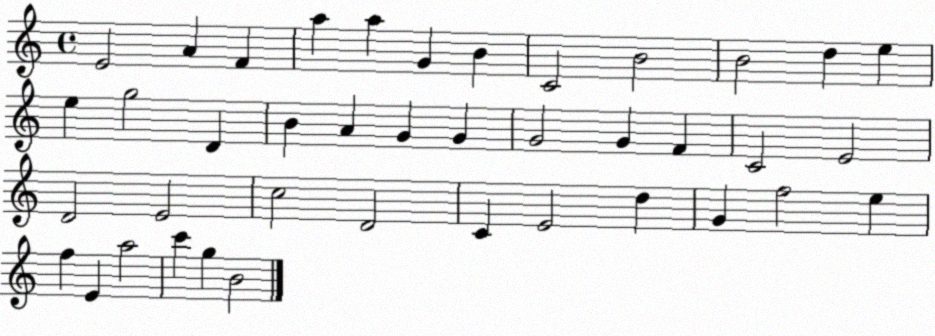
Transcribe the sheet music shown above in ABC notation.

X:1
T:
M:C
L:1/8
K:C
E4 A2 F2 | a2 a2 G2 B2 | C4 B4 | B4 d2 e2 |
e2 g4 D2 | B2 A2 G2 G2 | G4 G2 F2 | C4 E4 |
D4 E4 | c4 D4 | C2 E4 d2 | G2 f4 e2 |
f2 E2 a4 | c'2 g2 B4 |]